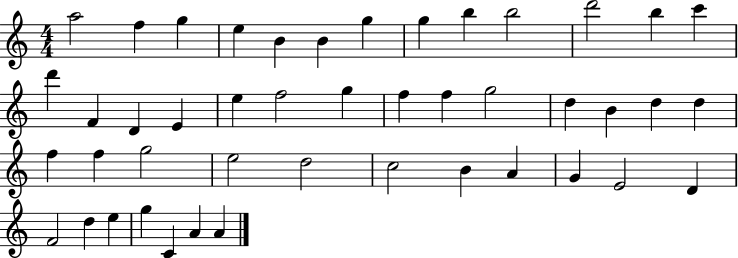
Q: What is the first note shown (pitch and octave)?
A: A5